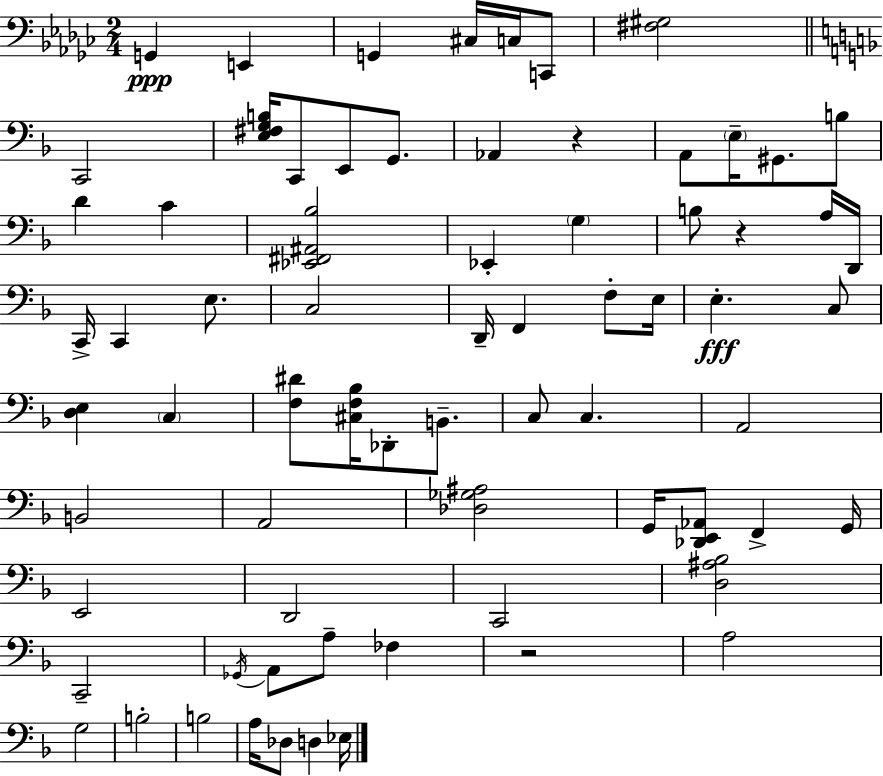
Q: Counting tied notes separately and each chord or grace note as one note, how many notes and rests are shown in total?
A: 71